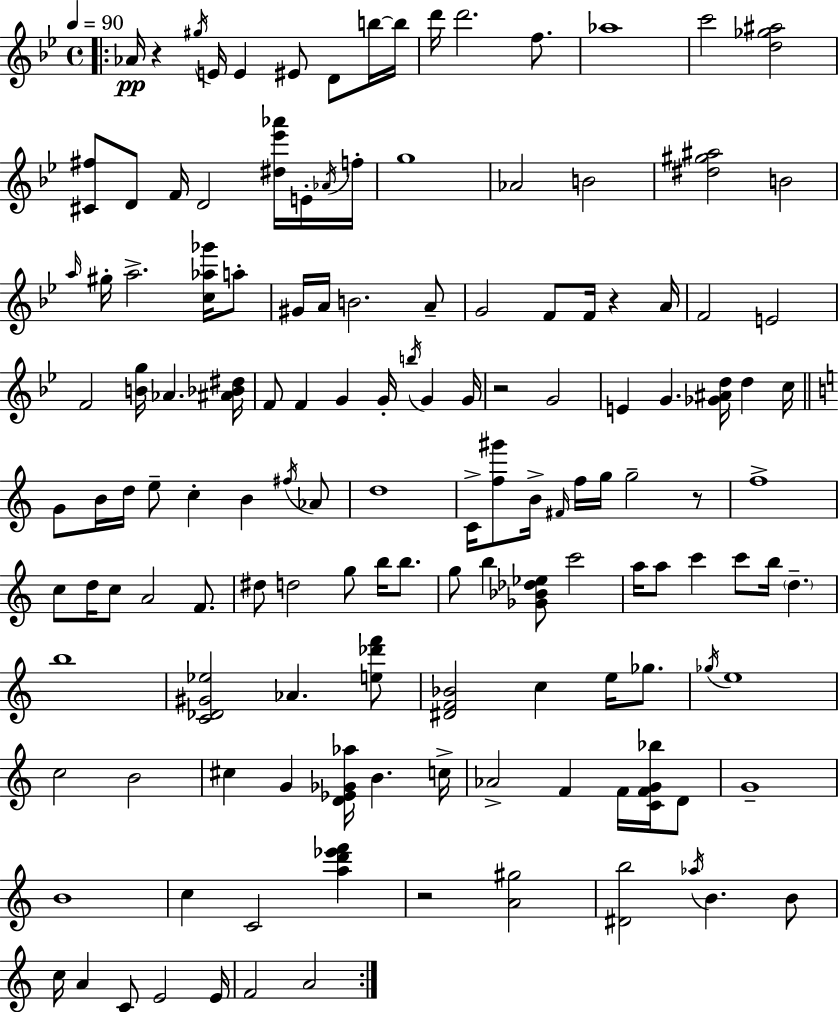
Ab4/s R/q {G#5/s} E4/s E4/q E#4/e D4/e B5/s B5/s D6/s D6/h. F5/e. Ab5/w C6/h [D5,Gb5,A#5]/h [C#4,F#5]/e D4/e F4/s D4/h [D#5,Eb6,Ab6]/s E4/s {Ab4/s} F5/s G5/w Ab4/h B4/h [D#5,G#5,A#5]/h B4/h {A5/s} G#5/s A5/h. [C5,Ab5,Gb6]/s A5/e G#4/s A4/s B4/h. A4/e G4/h F4/e F4/s R/q A4/s F4/h E4/h F4/h [B4,G5]/s Ab4/q. [A#4,Bb4,D#5]/s F4/e F4/q G4/q G4/s {B5/s} G4/q G4/s R/h G4/h E4/q G4/q. [Gb4,A#4,D5]/s D5/q C5/s G4/e B4/s D5/s E5/e C5/q B4/q {F#5/s} Ab4/e D5/w C4/s [F5,G#6]/e B4/s {F#4/s} F5/s G5/s G5/h R/e F5/w C5/e D5/s C5/e A4/h F4/e. D#5/e D5/h G5/e B5/s B5/e. G5/e B5/q [Gb4,Bb4,Db5,Eb5]/e C6/h A5/s A5/e C6/q C6/e B5/s D5/q. B5/w [C4,Db4,G#4,Eb5]/h Ab4/q. [E5,Db6,F6]/e [D#4,F4,Bb4]/h C5/q E5/s Gb5/e. {Gb5/s} E5/w C5/h B4/h C#5/q G4/q [D4,Eb4,Gb4,Ab5]/s B4/q. C5/s Ab4/h F4/q F4/s [C4,F4,G4,Bb5]/s D4/e G4/w B4/w C5/q C4/h [A5,D6,Eb6,F6]/q R/h [A4,G#5]/h [D#4,B5]/h {Ab5/s} B4/q. B4/e C5/s A4/q C4/e E4/h E4/s F4/h A4/h